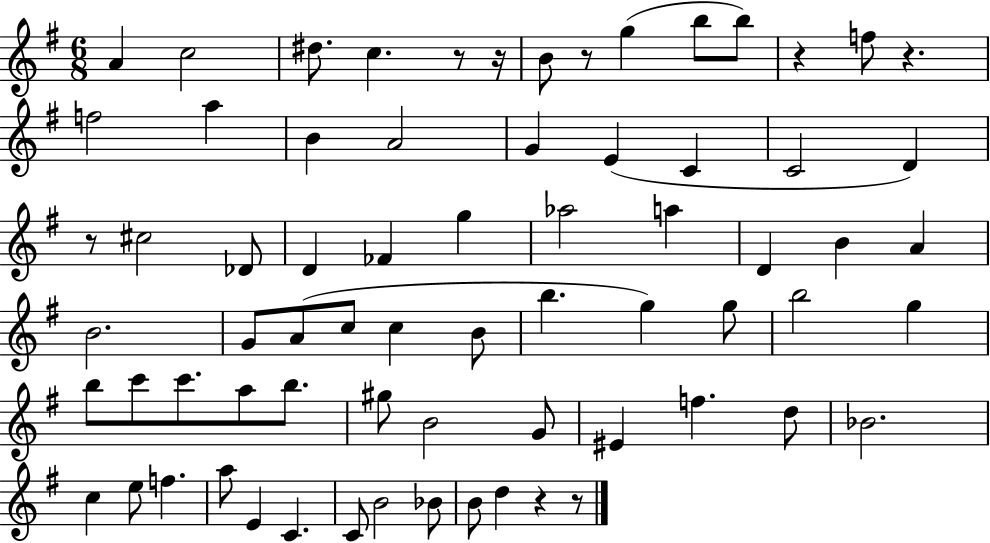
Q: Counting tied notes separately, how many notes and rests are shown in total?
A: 70